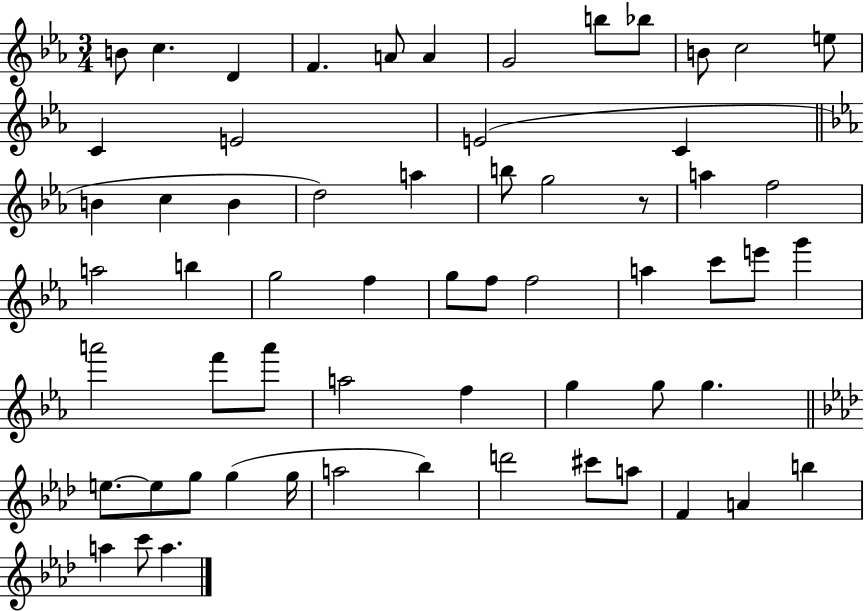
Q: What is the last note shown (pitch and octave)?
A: A5